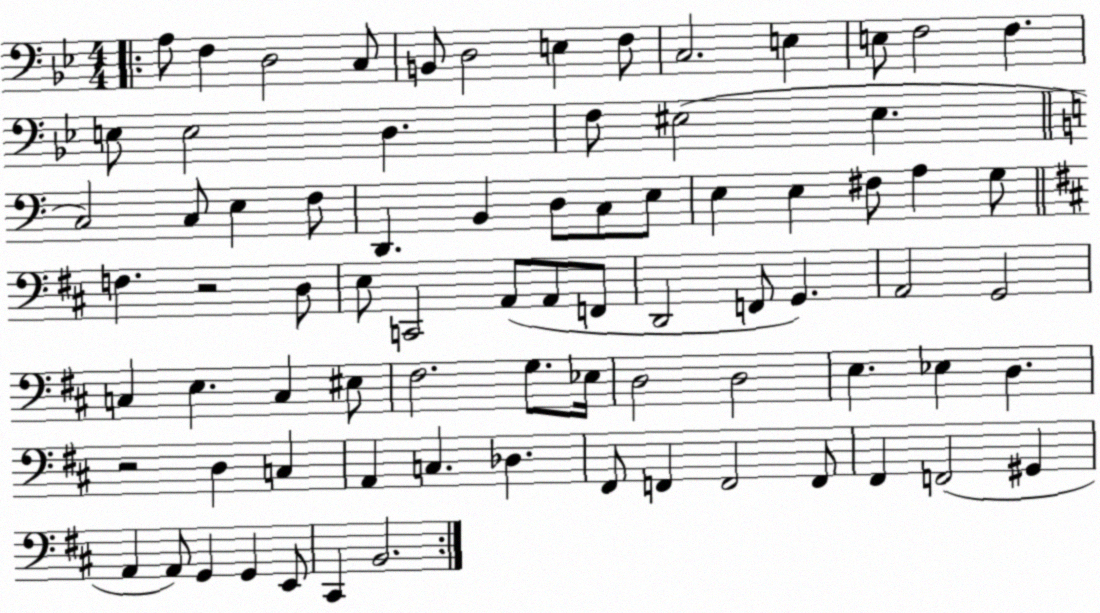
X:1
T:
M:4/4
L:1/8
K:Bb clef=bass
|: A, F,2 D,4 C, | =B,, D,4 =E,2 F, | C,6 =E,2 | =E, F,4 F,3 |
=E, =E,4 D,3 | F, (^E,4 ^E,3 ||
K:C clef=bass
C,4) C, E,2 F, | D,,3 B,,2 D, C, E, | E,2 E,2 ^F, A,2 G, ||
K:Bm clef=bass
=F,3 z4 D, | E, =C,,4 (A,, A,, =F,, | D,,4 =F,, G,,3) | A,,4 G,,4 |
=C,2 E,3 =C,2 ^E, | F,6 G,3/2 _E,/2 | D,4 D,4 | E,3 _E,2 D,3 |
z4 D,2 =C,2 | A,,2 =C,3 _D,3 | F,, =F,,2 =F,,4 =F,, | F,,2 (=F,,4 ^G,,2 |
A,,2 A,,) G,,2 G,,2 E,, | C,,2 B,,6 :|